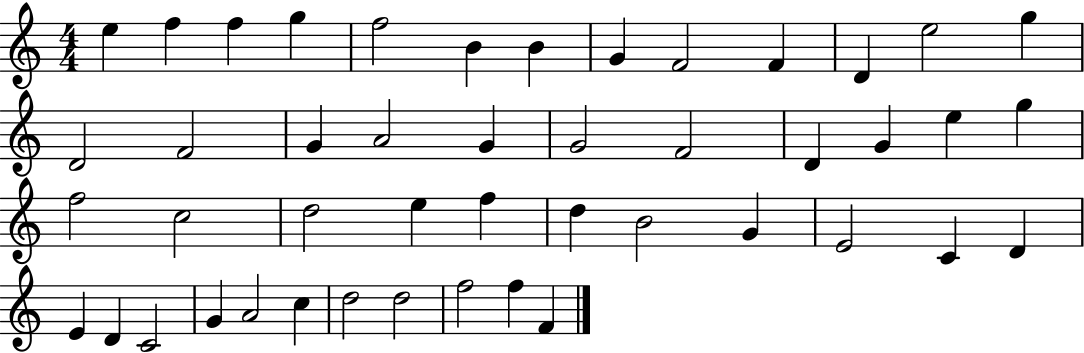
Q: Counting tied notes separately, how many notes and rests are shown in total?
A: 46